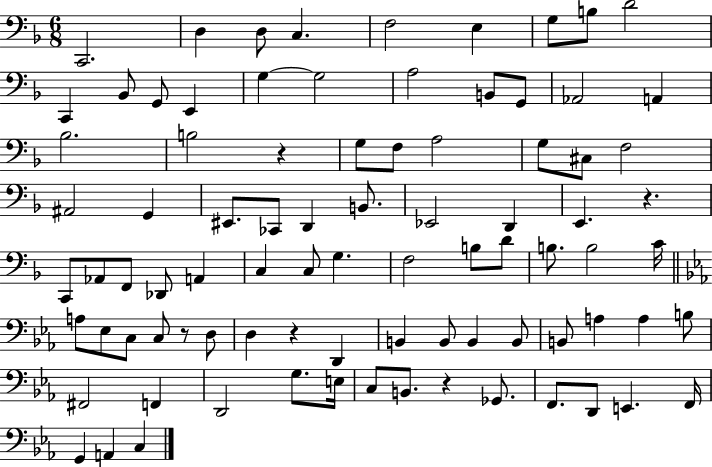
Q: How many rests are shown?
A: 5